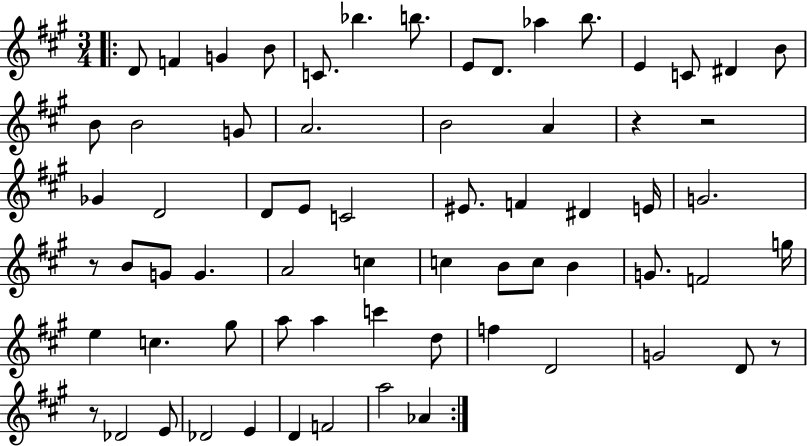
D4/e F4/q G4/q B4/e C4/e. Bb5/q. B5/e. E4/e D4/e. Ab5/q B5/e. E4/q C4/e D#4/q B4/e B4/e B4/h G4/e A4/h. B4/h A4/q R/q R/h Gb4/q D4/h D4/e E4/e C4/h E#4/e. F4/q D#4/q E4/s G4/h. R/e B4/e G4/e G4/q. A4/h C5/q C5/q B4/e C5/e B4/q G4/e. F4/h G5/s E5/q C5/q. G#5/e A5/e A5/q C6/q D5/e F5/q D4/h G4/h D4/e R/e R/e Db4/h E4/e Db4/h E4/q D4/q F4/h A5/h Ab4/q